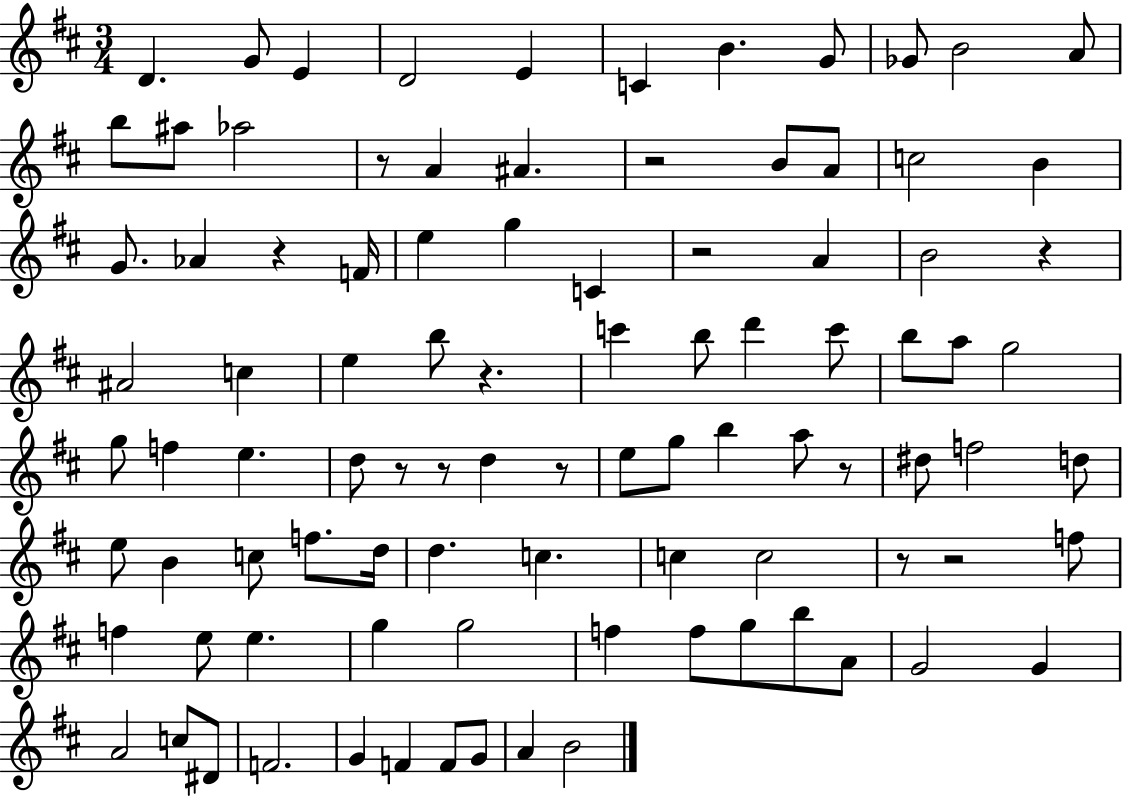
X:1
T:
M:3/4
L:1/8
K:D
D3 G E2 | D4 E2 | =C2 B3 G | _G B4 A |
b ^a _a4 | z A2 ^A3 | z4 B A | =c4 B2 |
G3/2 _A2 z2 =F/2 | e2 g2 =C2 | z4 A2 | B4 z2 |
^A4 =c2 | e2 b z3 | =c'2 b d'2 =c' | b a g4 |
g =f2 e3 | d z z d2 z | e g b2 a z | ^d =f4 =d |
e B2 =c =f3/2 d/2 | d3 =c3 | =c2 =c4 | z z4 =f |
=f2 e e3 | g2 g4 | =f2 =f g b A | G4 G2 |
A4 =c ^D | =F6 | G2 =F2 =F G | A2 B4 |]